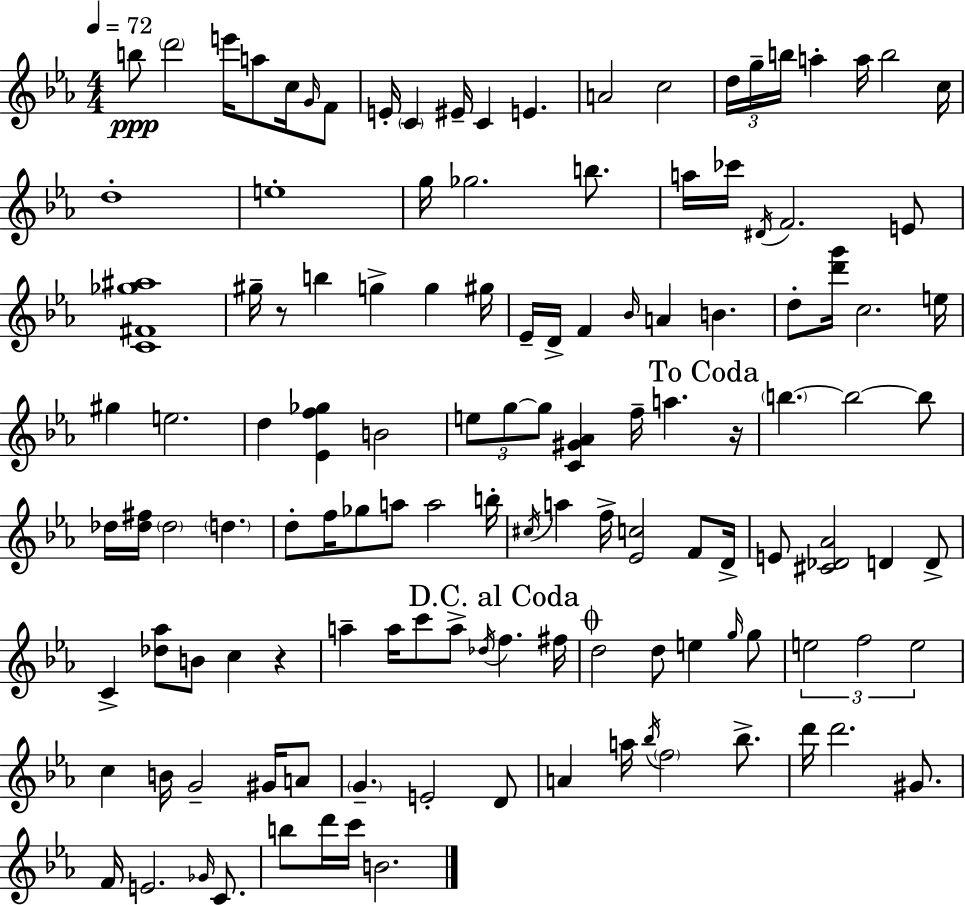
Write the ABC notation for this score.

X:1
T:
M:4/4
L:1/8
Q:1/4=72
K:Cm
!ppp!=b d'4 =e'/2 =a c/2 {G/2} F | .=E/2 C2 !tenuto!^E/2 C2 =E3 | =A4 c4 | (3d/2 !tenuto!g/2 =b/2 .=a2 =a/2 =b4 c/2 |
.d8 | .=e8 | g/2 _g6 =b3/2 | =a/2 _c'/2 {/^D/2} F6 =E |
[C^F_g^a]8 | !tenuto!^g/2 z =b2 !accent!=g2 =g2 ^g/2 | !tenuto!E/2 !accent!D/2 F2 {B/2} =A2 =B3 | .d [d'g']/2 c6 =e/2 |
^g2 =e6 | d2 [Ef_g]2 =B4 | (3=e g- g [C^GA]2 !tenuto!f/2 =a3 z/2 "^To Coda"| =b3- =b4- =b |
_d/2 [_d^f]/2 _d4 =d3 | .d f/2 _g =a =a4 .=b/2 | {/^c/2} =a2 !accent!f/2 [E=c]4 F !accent!D/2 | =E [^C_DA]4 =D2 !accent!=D |
!accent!C2 [_da] =B c2 z2 | !tenuto!=a2 =a/2 c' !accent!=a {/_d/2} f3 ^f/2 "^D.C. al Coda"| !coda!d4 d =e2 {g/2} g | (3=e4 f4 =e4 |
c2 =B/2 !tenuto!G4 ^G/2 =A | !tenuto!G3 .=E4 D | =A2 =a/2 {/b/2} f4 !accent!b3/2 | d'/2 d'6 ^G3/2 |
F/2 =E6 {_G/2} C3/2 | =b d'/2 c'/2 =B6 |]